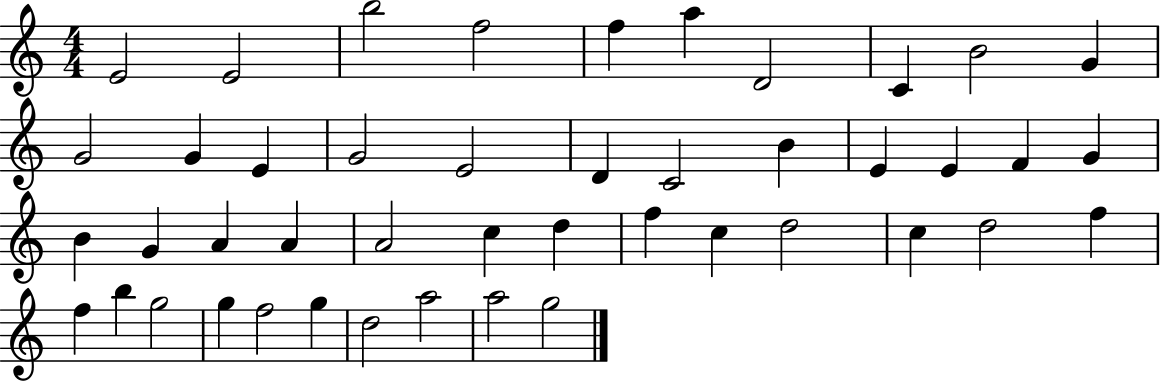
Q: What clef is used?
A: treble